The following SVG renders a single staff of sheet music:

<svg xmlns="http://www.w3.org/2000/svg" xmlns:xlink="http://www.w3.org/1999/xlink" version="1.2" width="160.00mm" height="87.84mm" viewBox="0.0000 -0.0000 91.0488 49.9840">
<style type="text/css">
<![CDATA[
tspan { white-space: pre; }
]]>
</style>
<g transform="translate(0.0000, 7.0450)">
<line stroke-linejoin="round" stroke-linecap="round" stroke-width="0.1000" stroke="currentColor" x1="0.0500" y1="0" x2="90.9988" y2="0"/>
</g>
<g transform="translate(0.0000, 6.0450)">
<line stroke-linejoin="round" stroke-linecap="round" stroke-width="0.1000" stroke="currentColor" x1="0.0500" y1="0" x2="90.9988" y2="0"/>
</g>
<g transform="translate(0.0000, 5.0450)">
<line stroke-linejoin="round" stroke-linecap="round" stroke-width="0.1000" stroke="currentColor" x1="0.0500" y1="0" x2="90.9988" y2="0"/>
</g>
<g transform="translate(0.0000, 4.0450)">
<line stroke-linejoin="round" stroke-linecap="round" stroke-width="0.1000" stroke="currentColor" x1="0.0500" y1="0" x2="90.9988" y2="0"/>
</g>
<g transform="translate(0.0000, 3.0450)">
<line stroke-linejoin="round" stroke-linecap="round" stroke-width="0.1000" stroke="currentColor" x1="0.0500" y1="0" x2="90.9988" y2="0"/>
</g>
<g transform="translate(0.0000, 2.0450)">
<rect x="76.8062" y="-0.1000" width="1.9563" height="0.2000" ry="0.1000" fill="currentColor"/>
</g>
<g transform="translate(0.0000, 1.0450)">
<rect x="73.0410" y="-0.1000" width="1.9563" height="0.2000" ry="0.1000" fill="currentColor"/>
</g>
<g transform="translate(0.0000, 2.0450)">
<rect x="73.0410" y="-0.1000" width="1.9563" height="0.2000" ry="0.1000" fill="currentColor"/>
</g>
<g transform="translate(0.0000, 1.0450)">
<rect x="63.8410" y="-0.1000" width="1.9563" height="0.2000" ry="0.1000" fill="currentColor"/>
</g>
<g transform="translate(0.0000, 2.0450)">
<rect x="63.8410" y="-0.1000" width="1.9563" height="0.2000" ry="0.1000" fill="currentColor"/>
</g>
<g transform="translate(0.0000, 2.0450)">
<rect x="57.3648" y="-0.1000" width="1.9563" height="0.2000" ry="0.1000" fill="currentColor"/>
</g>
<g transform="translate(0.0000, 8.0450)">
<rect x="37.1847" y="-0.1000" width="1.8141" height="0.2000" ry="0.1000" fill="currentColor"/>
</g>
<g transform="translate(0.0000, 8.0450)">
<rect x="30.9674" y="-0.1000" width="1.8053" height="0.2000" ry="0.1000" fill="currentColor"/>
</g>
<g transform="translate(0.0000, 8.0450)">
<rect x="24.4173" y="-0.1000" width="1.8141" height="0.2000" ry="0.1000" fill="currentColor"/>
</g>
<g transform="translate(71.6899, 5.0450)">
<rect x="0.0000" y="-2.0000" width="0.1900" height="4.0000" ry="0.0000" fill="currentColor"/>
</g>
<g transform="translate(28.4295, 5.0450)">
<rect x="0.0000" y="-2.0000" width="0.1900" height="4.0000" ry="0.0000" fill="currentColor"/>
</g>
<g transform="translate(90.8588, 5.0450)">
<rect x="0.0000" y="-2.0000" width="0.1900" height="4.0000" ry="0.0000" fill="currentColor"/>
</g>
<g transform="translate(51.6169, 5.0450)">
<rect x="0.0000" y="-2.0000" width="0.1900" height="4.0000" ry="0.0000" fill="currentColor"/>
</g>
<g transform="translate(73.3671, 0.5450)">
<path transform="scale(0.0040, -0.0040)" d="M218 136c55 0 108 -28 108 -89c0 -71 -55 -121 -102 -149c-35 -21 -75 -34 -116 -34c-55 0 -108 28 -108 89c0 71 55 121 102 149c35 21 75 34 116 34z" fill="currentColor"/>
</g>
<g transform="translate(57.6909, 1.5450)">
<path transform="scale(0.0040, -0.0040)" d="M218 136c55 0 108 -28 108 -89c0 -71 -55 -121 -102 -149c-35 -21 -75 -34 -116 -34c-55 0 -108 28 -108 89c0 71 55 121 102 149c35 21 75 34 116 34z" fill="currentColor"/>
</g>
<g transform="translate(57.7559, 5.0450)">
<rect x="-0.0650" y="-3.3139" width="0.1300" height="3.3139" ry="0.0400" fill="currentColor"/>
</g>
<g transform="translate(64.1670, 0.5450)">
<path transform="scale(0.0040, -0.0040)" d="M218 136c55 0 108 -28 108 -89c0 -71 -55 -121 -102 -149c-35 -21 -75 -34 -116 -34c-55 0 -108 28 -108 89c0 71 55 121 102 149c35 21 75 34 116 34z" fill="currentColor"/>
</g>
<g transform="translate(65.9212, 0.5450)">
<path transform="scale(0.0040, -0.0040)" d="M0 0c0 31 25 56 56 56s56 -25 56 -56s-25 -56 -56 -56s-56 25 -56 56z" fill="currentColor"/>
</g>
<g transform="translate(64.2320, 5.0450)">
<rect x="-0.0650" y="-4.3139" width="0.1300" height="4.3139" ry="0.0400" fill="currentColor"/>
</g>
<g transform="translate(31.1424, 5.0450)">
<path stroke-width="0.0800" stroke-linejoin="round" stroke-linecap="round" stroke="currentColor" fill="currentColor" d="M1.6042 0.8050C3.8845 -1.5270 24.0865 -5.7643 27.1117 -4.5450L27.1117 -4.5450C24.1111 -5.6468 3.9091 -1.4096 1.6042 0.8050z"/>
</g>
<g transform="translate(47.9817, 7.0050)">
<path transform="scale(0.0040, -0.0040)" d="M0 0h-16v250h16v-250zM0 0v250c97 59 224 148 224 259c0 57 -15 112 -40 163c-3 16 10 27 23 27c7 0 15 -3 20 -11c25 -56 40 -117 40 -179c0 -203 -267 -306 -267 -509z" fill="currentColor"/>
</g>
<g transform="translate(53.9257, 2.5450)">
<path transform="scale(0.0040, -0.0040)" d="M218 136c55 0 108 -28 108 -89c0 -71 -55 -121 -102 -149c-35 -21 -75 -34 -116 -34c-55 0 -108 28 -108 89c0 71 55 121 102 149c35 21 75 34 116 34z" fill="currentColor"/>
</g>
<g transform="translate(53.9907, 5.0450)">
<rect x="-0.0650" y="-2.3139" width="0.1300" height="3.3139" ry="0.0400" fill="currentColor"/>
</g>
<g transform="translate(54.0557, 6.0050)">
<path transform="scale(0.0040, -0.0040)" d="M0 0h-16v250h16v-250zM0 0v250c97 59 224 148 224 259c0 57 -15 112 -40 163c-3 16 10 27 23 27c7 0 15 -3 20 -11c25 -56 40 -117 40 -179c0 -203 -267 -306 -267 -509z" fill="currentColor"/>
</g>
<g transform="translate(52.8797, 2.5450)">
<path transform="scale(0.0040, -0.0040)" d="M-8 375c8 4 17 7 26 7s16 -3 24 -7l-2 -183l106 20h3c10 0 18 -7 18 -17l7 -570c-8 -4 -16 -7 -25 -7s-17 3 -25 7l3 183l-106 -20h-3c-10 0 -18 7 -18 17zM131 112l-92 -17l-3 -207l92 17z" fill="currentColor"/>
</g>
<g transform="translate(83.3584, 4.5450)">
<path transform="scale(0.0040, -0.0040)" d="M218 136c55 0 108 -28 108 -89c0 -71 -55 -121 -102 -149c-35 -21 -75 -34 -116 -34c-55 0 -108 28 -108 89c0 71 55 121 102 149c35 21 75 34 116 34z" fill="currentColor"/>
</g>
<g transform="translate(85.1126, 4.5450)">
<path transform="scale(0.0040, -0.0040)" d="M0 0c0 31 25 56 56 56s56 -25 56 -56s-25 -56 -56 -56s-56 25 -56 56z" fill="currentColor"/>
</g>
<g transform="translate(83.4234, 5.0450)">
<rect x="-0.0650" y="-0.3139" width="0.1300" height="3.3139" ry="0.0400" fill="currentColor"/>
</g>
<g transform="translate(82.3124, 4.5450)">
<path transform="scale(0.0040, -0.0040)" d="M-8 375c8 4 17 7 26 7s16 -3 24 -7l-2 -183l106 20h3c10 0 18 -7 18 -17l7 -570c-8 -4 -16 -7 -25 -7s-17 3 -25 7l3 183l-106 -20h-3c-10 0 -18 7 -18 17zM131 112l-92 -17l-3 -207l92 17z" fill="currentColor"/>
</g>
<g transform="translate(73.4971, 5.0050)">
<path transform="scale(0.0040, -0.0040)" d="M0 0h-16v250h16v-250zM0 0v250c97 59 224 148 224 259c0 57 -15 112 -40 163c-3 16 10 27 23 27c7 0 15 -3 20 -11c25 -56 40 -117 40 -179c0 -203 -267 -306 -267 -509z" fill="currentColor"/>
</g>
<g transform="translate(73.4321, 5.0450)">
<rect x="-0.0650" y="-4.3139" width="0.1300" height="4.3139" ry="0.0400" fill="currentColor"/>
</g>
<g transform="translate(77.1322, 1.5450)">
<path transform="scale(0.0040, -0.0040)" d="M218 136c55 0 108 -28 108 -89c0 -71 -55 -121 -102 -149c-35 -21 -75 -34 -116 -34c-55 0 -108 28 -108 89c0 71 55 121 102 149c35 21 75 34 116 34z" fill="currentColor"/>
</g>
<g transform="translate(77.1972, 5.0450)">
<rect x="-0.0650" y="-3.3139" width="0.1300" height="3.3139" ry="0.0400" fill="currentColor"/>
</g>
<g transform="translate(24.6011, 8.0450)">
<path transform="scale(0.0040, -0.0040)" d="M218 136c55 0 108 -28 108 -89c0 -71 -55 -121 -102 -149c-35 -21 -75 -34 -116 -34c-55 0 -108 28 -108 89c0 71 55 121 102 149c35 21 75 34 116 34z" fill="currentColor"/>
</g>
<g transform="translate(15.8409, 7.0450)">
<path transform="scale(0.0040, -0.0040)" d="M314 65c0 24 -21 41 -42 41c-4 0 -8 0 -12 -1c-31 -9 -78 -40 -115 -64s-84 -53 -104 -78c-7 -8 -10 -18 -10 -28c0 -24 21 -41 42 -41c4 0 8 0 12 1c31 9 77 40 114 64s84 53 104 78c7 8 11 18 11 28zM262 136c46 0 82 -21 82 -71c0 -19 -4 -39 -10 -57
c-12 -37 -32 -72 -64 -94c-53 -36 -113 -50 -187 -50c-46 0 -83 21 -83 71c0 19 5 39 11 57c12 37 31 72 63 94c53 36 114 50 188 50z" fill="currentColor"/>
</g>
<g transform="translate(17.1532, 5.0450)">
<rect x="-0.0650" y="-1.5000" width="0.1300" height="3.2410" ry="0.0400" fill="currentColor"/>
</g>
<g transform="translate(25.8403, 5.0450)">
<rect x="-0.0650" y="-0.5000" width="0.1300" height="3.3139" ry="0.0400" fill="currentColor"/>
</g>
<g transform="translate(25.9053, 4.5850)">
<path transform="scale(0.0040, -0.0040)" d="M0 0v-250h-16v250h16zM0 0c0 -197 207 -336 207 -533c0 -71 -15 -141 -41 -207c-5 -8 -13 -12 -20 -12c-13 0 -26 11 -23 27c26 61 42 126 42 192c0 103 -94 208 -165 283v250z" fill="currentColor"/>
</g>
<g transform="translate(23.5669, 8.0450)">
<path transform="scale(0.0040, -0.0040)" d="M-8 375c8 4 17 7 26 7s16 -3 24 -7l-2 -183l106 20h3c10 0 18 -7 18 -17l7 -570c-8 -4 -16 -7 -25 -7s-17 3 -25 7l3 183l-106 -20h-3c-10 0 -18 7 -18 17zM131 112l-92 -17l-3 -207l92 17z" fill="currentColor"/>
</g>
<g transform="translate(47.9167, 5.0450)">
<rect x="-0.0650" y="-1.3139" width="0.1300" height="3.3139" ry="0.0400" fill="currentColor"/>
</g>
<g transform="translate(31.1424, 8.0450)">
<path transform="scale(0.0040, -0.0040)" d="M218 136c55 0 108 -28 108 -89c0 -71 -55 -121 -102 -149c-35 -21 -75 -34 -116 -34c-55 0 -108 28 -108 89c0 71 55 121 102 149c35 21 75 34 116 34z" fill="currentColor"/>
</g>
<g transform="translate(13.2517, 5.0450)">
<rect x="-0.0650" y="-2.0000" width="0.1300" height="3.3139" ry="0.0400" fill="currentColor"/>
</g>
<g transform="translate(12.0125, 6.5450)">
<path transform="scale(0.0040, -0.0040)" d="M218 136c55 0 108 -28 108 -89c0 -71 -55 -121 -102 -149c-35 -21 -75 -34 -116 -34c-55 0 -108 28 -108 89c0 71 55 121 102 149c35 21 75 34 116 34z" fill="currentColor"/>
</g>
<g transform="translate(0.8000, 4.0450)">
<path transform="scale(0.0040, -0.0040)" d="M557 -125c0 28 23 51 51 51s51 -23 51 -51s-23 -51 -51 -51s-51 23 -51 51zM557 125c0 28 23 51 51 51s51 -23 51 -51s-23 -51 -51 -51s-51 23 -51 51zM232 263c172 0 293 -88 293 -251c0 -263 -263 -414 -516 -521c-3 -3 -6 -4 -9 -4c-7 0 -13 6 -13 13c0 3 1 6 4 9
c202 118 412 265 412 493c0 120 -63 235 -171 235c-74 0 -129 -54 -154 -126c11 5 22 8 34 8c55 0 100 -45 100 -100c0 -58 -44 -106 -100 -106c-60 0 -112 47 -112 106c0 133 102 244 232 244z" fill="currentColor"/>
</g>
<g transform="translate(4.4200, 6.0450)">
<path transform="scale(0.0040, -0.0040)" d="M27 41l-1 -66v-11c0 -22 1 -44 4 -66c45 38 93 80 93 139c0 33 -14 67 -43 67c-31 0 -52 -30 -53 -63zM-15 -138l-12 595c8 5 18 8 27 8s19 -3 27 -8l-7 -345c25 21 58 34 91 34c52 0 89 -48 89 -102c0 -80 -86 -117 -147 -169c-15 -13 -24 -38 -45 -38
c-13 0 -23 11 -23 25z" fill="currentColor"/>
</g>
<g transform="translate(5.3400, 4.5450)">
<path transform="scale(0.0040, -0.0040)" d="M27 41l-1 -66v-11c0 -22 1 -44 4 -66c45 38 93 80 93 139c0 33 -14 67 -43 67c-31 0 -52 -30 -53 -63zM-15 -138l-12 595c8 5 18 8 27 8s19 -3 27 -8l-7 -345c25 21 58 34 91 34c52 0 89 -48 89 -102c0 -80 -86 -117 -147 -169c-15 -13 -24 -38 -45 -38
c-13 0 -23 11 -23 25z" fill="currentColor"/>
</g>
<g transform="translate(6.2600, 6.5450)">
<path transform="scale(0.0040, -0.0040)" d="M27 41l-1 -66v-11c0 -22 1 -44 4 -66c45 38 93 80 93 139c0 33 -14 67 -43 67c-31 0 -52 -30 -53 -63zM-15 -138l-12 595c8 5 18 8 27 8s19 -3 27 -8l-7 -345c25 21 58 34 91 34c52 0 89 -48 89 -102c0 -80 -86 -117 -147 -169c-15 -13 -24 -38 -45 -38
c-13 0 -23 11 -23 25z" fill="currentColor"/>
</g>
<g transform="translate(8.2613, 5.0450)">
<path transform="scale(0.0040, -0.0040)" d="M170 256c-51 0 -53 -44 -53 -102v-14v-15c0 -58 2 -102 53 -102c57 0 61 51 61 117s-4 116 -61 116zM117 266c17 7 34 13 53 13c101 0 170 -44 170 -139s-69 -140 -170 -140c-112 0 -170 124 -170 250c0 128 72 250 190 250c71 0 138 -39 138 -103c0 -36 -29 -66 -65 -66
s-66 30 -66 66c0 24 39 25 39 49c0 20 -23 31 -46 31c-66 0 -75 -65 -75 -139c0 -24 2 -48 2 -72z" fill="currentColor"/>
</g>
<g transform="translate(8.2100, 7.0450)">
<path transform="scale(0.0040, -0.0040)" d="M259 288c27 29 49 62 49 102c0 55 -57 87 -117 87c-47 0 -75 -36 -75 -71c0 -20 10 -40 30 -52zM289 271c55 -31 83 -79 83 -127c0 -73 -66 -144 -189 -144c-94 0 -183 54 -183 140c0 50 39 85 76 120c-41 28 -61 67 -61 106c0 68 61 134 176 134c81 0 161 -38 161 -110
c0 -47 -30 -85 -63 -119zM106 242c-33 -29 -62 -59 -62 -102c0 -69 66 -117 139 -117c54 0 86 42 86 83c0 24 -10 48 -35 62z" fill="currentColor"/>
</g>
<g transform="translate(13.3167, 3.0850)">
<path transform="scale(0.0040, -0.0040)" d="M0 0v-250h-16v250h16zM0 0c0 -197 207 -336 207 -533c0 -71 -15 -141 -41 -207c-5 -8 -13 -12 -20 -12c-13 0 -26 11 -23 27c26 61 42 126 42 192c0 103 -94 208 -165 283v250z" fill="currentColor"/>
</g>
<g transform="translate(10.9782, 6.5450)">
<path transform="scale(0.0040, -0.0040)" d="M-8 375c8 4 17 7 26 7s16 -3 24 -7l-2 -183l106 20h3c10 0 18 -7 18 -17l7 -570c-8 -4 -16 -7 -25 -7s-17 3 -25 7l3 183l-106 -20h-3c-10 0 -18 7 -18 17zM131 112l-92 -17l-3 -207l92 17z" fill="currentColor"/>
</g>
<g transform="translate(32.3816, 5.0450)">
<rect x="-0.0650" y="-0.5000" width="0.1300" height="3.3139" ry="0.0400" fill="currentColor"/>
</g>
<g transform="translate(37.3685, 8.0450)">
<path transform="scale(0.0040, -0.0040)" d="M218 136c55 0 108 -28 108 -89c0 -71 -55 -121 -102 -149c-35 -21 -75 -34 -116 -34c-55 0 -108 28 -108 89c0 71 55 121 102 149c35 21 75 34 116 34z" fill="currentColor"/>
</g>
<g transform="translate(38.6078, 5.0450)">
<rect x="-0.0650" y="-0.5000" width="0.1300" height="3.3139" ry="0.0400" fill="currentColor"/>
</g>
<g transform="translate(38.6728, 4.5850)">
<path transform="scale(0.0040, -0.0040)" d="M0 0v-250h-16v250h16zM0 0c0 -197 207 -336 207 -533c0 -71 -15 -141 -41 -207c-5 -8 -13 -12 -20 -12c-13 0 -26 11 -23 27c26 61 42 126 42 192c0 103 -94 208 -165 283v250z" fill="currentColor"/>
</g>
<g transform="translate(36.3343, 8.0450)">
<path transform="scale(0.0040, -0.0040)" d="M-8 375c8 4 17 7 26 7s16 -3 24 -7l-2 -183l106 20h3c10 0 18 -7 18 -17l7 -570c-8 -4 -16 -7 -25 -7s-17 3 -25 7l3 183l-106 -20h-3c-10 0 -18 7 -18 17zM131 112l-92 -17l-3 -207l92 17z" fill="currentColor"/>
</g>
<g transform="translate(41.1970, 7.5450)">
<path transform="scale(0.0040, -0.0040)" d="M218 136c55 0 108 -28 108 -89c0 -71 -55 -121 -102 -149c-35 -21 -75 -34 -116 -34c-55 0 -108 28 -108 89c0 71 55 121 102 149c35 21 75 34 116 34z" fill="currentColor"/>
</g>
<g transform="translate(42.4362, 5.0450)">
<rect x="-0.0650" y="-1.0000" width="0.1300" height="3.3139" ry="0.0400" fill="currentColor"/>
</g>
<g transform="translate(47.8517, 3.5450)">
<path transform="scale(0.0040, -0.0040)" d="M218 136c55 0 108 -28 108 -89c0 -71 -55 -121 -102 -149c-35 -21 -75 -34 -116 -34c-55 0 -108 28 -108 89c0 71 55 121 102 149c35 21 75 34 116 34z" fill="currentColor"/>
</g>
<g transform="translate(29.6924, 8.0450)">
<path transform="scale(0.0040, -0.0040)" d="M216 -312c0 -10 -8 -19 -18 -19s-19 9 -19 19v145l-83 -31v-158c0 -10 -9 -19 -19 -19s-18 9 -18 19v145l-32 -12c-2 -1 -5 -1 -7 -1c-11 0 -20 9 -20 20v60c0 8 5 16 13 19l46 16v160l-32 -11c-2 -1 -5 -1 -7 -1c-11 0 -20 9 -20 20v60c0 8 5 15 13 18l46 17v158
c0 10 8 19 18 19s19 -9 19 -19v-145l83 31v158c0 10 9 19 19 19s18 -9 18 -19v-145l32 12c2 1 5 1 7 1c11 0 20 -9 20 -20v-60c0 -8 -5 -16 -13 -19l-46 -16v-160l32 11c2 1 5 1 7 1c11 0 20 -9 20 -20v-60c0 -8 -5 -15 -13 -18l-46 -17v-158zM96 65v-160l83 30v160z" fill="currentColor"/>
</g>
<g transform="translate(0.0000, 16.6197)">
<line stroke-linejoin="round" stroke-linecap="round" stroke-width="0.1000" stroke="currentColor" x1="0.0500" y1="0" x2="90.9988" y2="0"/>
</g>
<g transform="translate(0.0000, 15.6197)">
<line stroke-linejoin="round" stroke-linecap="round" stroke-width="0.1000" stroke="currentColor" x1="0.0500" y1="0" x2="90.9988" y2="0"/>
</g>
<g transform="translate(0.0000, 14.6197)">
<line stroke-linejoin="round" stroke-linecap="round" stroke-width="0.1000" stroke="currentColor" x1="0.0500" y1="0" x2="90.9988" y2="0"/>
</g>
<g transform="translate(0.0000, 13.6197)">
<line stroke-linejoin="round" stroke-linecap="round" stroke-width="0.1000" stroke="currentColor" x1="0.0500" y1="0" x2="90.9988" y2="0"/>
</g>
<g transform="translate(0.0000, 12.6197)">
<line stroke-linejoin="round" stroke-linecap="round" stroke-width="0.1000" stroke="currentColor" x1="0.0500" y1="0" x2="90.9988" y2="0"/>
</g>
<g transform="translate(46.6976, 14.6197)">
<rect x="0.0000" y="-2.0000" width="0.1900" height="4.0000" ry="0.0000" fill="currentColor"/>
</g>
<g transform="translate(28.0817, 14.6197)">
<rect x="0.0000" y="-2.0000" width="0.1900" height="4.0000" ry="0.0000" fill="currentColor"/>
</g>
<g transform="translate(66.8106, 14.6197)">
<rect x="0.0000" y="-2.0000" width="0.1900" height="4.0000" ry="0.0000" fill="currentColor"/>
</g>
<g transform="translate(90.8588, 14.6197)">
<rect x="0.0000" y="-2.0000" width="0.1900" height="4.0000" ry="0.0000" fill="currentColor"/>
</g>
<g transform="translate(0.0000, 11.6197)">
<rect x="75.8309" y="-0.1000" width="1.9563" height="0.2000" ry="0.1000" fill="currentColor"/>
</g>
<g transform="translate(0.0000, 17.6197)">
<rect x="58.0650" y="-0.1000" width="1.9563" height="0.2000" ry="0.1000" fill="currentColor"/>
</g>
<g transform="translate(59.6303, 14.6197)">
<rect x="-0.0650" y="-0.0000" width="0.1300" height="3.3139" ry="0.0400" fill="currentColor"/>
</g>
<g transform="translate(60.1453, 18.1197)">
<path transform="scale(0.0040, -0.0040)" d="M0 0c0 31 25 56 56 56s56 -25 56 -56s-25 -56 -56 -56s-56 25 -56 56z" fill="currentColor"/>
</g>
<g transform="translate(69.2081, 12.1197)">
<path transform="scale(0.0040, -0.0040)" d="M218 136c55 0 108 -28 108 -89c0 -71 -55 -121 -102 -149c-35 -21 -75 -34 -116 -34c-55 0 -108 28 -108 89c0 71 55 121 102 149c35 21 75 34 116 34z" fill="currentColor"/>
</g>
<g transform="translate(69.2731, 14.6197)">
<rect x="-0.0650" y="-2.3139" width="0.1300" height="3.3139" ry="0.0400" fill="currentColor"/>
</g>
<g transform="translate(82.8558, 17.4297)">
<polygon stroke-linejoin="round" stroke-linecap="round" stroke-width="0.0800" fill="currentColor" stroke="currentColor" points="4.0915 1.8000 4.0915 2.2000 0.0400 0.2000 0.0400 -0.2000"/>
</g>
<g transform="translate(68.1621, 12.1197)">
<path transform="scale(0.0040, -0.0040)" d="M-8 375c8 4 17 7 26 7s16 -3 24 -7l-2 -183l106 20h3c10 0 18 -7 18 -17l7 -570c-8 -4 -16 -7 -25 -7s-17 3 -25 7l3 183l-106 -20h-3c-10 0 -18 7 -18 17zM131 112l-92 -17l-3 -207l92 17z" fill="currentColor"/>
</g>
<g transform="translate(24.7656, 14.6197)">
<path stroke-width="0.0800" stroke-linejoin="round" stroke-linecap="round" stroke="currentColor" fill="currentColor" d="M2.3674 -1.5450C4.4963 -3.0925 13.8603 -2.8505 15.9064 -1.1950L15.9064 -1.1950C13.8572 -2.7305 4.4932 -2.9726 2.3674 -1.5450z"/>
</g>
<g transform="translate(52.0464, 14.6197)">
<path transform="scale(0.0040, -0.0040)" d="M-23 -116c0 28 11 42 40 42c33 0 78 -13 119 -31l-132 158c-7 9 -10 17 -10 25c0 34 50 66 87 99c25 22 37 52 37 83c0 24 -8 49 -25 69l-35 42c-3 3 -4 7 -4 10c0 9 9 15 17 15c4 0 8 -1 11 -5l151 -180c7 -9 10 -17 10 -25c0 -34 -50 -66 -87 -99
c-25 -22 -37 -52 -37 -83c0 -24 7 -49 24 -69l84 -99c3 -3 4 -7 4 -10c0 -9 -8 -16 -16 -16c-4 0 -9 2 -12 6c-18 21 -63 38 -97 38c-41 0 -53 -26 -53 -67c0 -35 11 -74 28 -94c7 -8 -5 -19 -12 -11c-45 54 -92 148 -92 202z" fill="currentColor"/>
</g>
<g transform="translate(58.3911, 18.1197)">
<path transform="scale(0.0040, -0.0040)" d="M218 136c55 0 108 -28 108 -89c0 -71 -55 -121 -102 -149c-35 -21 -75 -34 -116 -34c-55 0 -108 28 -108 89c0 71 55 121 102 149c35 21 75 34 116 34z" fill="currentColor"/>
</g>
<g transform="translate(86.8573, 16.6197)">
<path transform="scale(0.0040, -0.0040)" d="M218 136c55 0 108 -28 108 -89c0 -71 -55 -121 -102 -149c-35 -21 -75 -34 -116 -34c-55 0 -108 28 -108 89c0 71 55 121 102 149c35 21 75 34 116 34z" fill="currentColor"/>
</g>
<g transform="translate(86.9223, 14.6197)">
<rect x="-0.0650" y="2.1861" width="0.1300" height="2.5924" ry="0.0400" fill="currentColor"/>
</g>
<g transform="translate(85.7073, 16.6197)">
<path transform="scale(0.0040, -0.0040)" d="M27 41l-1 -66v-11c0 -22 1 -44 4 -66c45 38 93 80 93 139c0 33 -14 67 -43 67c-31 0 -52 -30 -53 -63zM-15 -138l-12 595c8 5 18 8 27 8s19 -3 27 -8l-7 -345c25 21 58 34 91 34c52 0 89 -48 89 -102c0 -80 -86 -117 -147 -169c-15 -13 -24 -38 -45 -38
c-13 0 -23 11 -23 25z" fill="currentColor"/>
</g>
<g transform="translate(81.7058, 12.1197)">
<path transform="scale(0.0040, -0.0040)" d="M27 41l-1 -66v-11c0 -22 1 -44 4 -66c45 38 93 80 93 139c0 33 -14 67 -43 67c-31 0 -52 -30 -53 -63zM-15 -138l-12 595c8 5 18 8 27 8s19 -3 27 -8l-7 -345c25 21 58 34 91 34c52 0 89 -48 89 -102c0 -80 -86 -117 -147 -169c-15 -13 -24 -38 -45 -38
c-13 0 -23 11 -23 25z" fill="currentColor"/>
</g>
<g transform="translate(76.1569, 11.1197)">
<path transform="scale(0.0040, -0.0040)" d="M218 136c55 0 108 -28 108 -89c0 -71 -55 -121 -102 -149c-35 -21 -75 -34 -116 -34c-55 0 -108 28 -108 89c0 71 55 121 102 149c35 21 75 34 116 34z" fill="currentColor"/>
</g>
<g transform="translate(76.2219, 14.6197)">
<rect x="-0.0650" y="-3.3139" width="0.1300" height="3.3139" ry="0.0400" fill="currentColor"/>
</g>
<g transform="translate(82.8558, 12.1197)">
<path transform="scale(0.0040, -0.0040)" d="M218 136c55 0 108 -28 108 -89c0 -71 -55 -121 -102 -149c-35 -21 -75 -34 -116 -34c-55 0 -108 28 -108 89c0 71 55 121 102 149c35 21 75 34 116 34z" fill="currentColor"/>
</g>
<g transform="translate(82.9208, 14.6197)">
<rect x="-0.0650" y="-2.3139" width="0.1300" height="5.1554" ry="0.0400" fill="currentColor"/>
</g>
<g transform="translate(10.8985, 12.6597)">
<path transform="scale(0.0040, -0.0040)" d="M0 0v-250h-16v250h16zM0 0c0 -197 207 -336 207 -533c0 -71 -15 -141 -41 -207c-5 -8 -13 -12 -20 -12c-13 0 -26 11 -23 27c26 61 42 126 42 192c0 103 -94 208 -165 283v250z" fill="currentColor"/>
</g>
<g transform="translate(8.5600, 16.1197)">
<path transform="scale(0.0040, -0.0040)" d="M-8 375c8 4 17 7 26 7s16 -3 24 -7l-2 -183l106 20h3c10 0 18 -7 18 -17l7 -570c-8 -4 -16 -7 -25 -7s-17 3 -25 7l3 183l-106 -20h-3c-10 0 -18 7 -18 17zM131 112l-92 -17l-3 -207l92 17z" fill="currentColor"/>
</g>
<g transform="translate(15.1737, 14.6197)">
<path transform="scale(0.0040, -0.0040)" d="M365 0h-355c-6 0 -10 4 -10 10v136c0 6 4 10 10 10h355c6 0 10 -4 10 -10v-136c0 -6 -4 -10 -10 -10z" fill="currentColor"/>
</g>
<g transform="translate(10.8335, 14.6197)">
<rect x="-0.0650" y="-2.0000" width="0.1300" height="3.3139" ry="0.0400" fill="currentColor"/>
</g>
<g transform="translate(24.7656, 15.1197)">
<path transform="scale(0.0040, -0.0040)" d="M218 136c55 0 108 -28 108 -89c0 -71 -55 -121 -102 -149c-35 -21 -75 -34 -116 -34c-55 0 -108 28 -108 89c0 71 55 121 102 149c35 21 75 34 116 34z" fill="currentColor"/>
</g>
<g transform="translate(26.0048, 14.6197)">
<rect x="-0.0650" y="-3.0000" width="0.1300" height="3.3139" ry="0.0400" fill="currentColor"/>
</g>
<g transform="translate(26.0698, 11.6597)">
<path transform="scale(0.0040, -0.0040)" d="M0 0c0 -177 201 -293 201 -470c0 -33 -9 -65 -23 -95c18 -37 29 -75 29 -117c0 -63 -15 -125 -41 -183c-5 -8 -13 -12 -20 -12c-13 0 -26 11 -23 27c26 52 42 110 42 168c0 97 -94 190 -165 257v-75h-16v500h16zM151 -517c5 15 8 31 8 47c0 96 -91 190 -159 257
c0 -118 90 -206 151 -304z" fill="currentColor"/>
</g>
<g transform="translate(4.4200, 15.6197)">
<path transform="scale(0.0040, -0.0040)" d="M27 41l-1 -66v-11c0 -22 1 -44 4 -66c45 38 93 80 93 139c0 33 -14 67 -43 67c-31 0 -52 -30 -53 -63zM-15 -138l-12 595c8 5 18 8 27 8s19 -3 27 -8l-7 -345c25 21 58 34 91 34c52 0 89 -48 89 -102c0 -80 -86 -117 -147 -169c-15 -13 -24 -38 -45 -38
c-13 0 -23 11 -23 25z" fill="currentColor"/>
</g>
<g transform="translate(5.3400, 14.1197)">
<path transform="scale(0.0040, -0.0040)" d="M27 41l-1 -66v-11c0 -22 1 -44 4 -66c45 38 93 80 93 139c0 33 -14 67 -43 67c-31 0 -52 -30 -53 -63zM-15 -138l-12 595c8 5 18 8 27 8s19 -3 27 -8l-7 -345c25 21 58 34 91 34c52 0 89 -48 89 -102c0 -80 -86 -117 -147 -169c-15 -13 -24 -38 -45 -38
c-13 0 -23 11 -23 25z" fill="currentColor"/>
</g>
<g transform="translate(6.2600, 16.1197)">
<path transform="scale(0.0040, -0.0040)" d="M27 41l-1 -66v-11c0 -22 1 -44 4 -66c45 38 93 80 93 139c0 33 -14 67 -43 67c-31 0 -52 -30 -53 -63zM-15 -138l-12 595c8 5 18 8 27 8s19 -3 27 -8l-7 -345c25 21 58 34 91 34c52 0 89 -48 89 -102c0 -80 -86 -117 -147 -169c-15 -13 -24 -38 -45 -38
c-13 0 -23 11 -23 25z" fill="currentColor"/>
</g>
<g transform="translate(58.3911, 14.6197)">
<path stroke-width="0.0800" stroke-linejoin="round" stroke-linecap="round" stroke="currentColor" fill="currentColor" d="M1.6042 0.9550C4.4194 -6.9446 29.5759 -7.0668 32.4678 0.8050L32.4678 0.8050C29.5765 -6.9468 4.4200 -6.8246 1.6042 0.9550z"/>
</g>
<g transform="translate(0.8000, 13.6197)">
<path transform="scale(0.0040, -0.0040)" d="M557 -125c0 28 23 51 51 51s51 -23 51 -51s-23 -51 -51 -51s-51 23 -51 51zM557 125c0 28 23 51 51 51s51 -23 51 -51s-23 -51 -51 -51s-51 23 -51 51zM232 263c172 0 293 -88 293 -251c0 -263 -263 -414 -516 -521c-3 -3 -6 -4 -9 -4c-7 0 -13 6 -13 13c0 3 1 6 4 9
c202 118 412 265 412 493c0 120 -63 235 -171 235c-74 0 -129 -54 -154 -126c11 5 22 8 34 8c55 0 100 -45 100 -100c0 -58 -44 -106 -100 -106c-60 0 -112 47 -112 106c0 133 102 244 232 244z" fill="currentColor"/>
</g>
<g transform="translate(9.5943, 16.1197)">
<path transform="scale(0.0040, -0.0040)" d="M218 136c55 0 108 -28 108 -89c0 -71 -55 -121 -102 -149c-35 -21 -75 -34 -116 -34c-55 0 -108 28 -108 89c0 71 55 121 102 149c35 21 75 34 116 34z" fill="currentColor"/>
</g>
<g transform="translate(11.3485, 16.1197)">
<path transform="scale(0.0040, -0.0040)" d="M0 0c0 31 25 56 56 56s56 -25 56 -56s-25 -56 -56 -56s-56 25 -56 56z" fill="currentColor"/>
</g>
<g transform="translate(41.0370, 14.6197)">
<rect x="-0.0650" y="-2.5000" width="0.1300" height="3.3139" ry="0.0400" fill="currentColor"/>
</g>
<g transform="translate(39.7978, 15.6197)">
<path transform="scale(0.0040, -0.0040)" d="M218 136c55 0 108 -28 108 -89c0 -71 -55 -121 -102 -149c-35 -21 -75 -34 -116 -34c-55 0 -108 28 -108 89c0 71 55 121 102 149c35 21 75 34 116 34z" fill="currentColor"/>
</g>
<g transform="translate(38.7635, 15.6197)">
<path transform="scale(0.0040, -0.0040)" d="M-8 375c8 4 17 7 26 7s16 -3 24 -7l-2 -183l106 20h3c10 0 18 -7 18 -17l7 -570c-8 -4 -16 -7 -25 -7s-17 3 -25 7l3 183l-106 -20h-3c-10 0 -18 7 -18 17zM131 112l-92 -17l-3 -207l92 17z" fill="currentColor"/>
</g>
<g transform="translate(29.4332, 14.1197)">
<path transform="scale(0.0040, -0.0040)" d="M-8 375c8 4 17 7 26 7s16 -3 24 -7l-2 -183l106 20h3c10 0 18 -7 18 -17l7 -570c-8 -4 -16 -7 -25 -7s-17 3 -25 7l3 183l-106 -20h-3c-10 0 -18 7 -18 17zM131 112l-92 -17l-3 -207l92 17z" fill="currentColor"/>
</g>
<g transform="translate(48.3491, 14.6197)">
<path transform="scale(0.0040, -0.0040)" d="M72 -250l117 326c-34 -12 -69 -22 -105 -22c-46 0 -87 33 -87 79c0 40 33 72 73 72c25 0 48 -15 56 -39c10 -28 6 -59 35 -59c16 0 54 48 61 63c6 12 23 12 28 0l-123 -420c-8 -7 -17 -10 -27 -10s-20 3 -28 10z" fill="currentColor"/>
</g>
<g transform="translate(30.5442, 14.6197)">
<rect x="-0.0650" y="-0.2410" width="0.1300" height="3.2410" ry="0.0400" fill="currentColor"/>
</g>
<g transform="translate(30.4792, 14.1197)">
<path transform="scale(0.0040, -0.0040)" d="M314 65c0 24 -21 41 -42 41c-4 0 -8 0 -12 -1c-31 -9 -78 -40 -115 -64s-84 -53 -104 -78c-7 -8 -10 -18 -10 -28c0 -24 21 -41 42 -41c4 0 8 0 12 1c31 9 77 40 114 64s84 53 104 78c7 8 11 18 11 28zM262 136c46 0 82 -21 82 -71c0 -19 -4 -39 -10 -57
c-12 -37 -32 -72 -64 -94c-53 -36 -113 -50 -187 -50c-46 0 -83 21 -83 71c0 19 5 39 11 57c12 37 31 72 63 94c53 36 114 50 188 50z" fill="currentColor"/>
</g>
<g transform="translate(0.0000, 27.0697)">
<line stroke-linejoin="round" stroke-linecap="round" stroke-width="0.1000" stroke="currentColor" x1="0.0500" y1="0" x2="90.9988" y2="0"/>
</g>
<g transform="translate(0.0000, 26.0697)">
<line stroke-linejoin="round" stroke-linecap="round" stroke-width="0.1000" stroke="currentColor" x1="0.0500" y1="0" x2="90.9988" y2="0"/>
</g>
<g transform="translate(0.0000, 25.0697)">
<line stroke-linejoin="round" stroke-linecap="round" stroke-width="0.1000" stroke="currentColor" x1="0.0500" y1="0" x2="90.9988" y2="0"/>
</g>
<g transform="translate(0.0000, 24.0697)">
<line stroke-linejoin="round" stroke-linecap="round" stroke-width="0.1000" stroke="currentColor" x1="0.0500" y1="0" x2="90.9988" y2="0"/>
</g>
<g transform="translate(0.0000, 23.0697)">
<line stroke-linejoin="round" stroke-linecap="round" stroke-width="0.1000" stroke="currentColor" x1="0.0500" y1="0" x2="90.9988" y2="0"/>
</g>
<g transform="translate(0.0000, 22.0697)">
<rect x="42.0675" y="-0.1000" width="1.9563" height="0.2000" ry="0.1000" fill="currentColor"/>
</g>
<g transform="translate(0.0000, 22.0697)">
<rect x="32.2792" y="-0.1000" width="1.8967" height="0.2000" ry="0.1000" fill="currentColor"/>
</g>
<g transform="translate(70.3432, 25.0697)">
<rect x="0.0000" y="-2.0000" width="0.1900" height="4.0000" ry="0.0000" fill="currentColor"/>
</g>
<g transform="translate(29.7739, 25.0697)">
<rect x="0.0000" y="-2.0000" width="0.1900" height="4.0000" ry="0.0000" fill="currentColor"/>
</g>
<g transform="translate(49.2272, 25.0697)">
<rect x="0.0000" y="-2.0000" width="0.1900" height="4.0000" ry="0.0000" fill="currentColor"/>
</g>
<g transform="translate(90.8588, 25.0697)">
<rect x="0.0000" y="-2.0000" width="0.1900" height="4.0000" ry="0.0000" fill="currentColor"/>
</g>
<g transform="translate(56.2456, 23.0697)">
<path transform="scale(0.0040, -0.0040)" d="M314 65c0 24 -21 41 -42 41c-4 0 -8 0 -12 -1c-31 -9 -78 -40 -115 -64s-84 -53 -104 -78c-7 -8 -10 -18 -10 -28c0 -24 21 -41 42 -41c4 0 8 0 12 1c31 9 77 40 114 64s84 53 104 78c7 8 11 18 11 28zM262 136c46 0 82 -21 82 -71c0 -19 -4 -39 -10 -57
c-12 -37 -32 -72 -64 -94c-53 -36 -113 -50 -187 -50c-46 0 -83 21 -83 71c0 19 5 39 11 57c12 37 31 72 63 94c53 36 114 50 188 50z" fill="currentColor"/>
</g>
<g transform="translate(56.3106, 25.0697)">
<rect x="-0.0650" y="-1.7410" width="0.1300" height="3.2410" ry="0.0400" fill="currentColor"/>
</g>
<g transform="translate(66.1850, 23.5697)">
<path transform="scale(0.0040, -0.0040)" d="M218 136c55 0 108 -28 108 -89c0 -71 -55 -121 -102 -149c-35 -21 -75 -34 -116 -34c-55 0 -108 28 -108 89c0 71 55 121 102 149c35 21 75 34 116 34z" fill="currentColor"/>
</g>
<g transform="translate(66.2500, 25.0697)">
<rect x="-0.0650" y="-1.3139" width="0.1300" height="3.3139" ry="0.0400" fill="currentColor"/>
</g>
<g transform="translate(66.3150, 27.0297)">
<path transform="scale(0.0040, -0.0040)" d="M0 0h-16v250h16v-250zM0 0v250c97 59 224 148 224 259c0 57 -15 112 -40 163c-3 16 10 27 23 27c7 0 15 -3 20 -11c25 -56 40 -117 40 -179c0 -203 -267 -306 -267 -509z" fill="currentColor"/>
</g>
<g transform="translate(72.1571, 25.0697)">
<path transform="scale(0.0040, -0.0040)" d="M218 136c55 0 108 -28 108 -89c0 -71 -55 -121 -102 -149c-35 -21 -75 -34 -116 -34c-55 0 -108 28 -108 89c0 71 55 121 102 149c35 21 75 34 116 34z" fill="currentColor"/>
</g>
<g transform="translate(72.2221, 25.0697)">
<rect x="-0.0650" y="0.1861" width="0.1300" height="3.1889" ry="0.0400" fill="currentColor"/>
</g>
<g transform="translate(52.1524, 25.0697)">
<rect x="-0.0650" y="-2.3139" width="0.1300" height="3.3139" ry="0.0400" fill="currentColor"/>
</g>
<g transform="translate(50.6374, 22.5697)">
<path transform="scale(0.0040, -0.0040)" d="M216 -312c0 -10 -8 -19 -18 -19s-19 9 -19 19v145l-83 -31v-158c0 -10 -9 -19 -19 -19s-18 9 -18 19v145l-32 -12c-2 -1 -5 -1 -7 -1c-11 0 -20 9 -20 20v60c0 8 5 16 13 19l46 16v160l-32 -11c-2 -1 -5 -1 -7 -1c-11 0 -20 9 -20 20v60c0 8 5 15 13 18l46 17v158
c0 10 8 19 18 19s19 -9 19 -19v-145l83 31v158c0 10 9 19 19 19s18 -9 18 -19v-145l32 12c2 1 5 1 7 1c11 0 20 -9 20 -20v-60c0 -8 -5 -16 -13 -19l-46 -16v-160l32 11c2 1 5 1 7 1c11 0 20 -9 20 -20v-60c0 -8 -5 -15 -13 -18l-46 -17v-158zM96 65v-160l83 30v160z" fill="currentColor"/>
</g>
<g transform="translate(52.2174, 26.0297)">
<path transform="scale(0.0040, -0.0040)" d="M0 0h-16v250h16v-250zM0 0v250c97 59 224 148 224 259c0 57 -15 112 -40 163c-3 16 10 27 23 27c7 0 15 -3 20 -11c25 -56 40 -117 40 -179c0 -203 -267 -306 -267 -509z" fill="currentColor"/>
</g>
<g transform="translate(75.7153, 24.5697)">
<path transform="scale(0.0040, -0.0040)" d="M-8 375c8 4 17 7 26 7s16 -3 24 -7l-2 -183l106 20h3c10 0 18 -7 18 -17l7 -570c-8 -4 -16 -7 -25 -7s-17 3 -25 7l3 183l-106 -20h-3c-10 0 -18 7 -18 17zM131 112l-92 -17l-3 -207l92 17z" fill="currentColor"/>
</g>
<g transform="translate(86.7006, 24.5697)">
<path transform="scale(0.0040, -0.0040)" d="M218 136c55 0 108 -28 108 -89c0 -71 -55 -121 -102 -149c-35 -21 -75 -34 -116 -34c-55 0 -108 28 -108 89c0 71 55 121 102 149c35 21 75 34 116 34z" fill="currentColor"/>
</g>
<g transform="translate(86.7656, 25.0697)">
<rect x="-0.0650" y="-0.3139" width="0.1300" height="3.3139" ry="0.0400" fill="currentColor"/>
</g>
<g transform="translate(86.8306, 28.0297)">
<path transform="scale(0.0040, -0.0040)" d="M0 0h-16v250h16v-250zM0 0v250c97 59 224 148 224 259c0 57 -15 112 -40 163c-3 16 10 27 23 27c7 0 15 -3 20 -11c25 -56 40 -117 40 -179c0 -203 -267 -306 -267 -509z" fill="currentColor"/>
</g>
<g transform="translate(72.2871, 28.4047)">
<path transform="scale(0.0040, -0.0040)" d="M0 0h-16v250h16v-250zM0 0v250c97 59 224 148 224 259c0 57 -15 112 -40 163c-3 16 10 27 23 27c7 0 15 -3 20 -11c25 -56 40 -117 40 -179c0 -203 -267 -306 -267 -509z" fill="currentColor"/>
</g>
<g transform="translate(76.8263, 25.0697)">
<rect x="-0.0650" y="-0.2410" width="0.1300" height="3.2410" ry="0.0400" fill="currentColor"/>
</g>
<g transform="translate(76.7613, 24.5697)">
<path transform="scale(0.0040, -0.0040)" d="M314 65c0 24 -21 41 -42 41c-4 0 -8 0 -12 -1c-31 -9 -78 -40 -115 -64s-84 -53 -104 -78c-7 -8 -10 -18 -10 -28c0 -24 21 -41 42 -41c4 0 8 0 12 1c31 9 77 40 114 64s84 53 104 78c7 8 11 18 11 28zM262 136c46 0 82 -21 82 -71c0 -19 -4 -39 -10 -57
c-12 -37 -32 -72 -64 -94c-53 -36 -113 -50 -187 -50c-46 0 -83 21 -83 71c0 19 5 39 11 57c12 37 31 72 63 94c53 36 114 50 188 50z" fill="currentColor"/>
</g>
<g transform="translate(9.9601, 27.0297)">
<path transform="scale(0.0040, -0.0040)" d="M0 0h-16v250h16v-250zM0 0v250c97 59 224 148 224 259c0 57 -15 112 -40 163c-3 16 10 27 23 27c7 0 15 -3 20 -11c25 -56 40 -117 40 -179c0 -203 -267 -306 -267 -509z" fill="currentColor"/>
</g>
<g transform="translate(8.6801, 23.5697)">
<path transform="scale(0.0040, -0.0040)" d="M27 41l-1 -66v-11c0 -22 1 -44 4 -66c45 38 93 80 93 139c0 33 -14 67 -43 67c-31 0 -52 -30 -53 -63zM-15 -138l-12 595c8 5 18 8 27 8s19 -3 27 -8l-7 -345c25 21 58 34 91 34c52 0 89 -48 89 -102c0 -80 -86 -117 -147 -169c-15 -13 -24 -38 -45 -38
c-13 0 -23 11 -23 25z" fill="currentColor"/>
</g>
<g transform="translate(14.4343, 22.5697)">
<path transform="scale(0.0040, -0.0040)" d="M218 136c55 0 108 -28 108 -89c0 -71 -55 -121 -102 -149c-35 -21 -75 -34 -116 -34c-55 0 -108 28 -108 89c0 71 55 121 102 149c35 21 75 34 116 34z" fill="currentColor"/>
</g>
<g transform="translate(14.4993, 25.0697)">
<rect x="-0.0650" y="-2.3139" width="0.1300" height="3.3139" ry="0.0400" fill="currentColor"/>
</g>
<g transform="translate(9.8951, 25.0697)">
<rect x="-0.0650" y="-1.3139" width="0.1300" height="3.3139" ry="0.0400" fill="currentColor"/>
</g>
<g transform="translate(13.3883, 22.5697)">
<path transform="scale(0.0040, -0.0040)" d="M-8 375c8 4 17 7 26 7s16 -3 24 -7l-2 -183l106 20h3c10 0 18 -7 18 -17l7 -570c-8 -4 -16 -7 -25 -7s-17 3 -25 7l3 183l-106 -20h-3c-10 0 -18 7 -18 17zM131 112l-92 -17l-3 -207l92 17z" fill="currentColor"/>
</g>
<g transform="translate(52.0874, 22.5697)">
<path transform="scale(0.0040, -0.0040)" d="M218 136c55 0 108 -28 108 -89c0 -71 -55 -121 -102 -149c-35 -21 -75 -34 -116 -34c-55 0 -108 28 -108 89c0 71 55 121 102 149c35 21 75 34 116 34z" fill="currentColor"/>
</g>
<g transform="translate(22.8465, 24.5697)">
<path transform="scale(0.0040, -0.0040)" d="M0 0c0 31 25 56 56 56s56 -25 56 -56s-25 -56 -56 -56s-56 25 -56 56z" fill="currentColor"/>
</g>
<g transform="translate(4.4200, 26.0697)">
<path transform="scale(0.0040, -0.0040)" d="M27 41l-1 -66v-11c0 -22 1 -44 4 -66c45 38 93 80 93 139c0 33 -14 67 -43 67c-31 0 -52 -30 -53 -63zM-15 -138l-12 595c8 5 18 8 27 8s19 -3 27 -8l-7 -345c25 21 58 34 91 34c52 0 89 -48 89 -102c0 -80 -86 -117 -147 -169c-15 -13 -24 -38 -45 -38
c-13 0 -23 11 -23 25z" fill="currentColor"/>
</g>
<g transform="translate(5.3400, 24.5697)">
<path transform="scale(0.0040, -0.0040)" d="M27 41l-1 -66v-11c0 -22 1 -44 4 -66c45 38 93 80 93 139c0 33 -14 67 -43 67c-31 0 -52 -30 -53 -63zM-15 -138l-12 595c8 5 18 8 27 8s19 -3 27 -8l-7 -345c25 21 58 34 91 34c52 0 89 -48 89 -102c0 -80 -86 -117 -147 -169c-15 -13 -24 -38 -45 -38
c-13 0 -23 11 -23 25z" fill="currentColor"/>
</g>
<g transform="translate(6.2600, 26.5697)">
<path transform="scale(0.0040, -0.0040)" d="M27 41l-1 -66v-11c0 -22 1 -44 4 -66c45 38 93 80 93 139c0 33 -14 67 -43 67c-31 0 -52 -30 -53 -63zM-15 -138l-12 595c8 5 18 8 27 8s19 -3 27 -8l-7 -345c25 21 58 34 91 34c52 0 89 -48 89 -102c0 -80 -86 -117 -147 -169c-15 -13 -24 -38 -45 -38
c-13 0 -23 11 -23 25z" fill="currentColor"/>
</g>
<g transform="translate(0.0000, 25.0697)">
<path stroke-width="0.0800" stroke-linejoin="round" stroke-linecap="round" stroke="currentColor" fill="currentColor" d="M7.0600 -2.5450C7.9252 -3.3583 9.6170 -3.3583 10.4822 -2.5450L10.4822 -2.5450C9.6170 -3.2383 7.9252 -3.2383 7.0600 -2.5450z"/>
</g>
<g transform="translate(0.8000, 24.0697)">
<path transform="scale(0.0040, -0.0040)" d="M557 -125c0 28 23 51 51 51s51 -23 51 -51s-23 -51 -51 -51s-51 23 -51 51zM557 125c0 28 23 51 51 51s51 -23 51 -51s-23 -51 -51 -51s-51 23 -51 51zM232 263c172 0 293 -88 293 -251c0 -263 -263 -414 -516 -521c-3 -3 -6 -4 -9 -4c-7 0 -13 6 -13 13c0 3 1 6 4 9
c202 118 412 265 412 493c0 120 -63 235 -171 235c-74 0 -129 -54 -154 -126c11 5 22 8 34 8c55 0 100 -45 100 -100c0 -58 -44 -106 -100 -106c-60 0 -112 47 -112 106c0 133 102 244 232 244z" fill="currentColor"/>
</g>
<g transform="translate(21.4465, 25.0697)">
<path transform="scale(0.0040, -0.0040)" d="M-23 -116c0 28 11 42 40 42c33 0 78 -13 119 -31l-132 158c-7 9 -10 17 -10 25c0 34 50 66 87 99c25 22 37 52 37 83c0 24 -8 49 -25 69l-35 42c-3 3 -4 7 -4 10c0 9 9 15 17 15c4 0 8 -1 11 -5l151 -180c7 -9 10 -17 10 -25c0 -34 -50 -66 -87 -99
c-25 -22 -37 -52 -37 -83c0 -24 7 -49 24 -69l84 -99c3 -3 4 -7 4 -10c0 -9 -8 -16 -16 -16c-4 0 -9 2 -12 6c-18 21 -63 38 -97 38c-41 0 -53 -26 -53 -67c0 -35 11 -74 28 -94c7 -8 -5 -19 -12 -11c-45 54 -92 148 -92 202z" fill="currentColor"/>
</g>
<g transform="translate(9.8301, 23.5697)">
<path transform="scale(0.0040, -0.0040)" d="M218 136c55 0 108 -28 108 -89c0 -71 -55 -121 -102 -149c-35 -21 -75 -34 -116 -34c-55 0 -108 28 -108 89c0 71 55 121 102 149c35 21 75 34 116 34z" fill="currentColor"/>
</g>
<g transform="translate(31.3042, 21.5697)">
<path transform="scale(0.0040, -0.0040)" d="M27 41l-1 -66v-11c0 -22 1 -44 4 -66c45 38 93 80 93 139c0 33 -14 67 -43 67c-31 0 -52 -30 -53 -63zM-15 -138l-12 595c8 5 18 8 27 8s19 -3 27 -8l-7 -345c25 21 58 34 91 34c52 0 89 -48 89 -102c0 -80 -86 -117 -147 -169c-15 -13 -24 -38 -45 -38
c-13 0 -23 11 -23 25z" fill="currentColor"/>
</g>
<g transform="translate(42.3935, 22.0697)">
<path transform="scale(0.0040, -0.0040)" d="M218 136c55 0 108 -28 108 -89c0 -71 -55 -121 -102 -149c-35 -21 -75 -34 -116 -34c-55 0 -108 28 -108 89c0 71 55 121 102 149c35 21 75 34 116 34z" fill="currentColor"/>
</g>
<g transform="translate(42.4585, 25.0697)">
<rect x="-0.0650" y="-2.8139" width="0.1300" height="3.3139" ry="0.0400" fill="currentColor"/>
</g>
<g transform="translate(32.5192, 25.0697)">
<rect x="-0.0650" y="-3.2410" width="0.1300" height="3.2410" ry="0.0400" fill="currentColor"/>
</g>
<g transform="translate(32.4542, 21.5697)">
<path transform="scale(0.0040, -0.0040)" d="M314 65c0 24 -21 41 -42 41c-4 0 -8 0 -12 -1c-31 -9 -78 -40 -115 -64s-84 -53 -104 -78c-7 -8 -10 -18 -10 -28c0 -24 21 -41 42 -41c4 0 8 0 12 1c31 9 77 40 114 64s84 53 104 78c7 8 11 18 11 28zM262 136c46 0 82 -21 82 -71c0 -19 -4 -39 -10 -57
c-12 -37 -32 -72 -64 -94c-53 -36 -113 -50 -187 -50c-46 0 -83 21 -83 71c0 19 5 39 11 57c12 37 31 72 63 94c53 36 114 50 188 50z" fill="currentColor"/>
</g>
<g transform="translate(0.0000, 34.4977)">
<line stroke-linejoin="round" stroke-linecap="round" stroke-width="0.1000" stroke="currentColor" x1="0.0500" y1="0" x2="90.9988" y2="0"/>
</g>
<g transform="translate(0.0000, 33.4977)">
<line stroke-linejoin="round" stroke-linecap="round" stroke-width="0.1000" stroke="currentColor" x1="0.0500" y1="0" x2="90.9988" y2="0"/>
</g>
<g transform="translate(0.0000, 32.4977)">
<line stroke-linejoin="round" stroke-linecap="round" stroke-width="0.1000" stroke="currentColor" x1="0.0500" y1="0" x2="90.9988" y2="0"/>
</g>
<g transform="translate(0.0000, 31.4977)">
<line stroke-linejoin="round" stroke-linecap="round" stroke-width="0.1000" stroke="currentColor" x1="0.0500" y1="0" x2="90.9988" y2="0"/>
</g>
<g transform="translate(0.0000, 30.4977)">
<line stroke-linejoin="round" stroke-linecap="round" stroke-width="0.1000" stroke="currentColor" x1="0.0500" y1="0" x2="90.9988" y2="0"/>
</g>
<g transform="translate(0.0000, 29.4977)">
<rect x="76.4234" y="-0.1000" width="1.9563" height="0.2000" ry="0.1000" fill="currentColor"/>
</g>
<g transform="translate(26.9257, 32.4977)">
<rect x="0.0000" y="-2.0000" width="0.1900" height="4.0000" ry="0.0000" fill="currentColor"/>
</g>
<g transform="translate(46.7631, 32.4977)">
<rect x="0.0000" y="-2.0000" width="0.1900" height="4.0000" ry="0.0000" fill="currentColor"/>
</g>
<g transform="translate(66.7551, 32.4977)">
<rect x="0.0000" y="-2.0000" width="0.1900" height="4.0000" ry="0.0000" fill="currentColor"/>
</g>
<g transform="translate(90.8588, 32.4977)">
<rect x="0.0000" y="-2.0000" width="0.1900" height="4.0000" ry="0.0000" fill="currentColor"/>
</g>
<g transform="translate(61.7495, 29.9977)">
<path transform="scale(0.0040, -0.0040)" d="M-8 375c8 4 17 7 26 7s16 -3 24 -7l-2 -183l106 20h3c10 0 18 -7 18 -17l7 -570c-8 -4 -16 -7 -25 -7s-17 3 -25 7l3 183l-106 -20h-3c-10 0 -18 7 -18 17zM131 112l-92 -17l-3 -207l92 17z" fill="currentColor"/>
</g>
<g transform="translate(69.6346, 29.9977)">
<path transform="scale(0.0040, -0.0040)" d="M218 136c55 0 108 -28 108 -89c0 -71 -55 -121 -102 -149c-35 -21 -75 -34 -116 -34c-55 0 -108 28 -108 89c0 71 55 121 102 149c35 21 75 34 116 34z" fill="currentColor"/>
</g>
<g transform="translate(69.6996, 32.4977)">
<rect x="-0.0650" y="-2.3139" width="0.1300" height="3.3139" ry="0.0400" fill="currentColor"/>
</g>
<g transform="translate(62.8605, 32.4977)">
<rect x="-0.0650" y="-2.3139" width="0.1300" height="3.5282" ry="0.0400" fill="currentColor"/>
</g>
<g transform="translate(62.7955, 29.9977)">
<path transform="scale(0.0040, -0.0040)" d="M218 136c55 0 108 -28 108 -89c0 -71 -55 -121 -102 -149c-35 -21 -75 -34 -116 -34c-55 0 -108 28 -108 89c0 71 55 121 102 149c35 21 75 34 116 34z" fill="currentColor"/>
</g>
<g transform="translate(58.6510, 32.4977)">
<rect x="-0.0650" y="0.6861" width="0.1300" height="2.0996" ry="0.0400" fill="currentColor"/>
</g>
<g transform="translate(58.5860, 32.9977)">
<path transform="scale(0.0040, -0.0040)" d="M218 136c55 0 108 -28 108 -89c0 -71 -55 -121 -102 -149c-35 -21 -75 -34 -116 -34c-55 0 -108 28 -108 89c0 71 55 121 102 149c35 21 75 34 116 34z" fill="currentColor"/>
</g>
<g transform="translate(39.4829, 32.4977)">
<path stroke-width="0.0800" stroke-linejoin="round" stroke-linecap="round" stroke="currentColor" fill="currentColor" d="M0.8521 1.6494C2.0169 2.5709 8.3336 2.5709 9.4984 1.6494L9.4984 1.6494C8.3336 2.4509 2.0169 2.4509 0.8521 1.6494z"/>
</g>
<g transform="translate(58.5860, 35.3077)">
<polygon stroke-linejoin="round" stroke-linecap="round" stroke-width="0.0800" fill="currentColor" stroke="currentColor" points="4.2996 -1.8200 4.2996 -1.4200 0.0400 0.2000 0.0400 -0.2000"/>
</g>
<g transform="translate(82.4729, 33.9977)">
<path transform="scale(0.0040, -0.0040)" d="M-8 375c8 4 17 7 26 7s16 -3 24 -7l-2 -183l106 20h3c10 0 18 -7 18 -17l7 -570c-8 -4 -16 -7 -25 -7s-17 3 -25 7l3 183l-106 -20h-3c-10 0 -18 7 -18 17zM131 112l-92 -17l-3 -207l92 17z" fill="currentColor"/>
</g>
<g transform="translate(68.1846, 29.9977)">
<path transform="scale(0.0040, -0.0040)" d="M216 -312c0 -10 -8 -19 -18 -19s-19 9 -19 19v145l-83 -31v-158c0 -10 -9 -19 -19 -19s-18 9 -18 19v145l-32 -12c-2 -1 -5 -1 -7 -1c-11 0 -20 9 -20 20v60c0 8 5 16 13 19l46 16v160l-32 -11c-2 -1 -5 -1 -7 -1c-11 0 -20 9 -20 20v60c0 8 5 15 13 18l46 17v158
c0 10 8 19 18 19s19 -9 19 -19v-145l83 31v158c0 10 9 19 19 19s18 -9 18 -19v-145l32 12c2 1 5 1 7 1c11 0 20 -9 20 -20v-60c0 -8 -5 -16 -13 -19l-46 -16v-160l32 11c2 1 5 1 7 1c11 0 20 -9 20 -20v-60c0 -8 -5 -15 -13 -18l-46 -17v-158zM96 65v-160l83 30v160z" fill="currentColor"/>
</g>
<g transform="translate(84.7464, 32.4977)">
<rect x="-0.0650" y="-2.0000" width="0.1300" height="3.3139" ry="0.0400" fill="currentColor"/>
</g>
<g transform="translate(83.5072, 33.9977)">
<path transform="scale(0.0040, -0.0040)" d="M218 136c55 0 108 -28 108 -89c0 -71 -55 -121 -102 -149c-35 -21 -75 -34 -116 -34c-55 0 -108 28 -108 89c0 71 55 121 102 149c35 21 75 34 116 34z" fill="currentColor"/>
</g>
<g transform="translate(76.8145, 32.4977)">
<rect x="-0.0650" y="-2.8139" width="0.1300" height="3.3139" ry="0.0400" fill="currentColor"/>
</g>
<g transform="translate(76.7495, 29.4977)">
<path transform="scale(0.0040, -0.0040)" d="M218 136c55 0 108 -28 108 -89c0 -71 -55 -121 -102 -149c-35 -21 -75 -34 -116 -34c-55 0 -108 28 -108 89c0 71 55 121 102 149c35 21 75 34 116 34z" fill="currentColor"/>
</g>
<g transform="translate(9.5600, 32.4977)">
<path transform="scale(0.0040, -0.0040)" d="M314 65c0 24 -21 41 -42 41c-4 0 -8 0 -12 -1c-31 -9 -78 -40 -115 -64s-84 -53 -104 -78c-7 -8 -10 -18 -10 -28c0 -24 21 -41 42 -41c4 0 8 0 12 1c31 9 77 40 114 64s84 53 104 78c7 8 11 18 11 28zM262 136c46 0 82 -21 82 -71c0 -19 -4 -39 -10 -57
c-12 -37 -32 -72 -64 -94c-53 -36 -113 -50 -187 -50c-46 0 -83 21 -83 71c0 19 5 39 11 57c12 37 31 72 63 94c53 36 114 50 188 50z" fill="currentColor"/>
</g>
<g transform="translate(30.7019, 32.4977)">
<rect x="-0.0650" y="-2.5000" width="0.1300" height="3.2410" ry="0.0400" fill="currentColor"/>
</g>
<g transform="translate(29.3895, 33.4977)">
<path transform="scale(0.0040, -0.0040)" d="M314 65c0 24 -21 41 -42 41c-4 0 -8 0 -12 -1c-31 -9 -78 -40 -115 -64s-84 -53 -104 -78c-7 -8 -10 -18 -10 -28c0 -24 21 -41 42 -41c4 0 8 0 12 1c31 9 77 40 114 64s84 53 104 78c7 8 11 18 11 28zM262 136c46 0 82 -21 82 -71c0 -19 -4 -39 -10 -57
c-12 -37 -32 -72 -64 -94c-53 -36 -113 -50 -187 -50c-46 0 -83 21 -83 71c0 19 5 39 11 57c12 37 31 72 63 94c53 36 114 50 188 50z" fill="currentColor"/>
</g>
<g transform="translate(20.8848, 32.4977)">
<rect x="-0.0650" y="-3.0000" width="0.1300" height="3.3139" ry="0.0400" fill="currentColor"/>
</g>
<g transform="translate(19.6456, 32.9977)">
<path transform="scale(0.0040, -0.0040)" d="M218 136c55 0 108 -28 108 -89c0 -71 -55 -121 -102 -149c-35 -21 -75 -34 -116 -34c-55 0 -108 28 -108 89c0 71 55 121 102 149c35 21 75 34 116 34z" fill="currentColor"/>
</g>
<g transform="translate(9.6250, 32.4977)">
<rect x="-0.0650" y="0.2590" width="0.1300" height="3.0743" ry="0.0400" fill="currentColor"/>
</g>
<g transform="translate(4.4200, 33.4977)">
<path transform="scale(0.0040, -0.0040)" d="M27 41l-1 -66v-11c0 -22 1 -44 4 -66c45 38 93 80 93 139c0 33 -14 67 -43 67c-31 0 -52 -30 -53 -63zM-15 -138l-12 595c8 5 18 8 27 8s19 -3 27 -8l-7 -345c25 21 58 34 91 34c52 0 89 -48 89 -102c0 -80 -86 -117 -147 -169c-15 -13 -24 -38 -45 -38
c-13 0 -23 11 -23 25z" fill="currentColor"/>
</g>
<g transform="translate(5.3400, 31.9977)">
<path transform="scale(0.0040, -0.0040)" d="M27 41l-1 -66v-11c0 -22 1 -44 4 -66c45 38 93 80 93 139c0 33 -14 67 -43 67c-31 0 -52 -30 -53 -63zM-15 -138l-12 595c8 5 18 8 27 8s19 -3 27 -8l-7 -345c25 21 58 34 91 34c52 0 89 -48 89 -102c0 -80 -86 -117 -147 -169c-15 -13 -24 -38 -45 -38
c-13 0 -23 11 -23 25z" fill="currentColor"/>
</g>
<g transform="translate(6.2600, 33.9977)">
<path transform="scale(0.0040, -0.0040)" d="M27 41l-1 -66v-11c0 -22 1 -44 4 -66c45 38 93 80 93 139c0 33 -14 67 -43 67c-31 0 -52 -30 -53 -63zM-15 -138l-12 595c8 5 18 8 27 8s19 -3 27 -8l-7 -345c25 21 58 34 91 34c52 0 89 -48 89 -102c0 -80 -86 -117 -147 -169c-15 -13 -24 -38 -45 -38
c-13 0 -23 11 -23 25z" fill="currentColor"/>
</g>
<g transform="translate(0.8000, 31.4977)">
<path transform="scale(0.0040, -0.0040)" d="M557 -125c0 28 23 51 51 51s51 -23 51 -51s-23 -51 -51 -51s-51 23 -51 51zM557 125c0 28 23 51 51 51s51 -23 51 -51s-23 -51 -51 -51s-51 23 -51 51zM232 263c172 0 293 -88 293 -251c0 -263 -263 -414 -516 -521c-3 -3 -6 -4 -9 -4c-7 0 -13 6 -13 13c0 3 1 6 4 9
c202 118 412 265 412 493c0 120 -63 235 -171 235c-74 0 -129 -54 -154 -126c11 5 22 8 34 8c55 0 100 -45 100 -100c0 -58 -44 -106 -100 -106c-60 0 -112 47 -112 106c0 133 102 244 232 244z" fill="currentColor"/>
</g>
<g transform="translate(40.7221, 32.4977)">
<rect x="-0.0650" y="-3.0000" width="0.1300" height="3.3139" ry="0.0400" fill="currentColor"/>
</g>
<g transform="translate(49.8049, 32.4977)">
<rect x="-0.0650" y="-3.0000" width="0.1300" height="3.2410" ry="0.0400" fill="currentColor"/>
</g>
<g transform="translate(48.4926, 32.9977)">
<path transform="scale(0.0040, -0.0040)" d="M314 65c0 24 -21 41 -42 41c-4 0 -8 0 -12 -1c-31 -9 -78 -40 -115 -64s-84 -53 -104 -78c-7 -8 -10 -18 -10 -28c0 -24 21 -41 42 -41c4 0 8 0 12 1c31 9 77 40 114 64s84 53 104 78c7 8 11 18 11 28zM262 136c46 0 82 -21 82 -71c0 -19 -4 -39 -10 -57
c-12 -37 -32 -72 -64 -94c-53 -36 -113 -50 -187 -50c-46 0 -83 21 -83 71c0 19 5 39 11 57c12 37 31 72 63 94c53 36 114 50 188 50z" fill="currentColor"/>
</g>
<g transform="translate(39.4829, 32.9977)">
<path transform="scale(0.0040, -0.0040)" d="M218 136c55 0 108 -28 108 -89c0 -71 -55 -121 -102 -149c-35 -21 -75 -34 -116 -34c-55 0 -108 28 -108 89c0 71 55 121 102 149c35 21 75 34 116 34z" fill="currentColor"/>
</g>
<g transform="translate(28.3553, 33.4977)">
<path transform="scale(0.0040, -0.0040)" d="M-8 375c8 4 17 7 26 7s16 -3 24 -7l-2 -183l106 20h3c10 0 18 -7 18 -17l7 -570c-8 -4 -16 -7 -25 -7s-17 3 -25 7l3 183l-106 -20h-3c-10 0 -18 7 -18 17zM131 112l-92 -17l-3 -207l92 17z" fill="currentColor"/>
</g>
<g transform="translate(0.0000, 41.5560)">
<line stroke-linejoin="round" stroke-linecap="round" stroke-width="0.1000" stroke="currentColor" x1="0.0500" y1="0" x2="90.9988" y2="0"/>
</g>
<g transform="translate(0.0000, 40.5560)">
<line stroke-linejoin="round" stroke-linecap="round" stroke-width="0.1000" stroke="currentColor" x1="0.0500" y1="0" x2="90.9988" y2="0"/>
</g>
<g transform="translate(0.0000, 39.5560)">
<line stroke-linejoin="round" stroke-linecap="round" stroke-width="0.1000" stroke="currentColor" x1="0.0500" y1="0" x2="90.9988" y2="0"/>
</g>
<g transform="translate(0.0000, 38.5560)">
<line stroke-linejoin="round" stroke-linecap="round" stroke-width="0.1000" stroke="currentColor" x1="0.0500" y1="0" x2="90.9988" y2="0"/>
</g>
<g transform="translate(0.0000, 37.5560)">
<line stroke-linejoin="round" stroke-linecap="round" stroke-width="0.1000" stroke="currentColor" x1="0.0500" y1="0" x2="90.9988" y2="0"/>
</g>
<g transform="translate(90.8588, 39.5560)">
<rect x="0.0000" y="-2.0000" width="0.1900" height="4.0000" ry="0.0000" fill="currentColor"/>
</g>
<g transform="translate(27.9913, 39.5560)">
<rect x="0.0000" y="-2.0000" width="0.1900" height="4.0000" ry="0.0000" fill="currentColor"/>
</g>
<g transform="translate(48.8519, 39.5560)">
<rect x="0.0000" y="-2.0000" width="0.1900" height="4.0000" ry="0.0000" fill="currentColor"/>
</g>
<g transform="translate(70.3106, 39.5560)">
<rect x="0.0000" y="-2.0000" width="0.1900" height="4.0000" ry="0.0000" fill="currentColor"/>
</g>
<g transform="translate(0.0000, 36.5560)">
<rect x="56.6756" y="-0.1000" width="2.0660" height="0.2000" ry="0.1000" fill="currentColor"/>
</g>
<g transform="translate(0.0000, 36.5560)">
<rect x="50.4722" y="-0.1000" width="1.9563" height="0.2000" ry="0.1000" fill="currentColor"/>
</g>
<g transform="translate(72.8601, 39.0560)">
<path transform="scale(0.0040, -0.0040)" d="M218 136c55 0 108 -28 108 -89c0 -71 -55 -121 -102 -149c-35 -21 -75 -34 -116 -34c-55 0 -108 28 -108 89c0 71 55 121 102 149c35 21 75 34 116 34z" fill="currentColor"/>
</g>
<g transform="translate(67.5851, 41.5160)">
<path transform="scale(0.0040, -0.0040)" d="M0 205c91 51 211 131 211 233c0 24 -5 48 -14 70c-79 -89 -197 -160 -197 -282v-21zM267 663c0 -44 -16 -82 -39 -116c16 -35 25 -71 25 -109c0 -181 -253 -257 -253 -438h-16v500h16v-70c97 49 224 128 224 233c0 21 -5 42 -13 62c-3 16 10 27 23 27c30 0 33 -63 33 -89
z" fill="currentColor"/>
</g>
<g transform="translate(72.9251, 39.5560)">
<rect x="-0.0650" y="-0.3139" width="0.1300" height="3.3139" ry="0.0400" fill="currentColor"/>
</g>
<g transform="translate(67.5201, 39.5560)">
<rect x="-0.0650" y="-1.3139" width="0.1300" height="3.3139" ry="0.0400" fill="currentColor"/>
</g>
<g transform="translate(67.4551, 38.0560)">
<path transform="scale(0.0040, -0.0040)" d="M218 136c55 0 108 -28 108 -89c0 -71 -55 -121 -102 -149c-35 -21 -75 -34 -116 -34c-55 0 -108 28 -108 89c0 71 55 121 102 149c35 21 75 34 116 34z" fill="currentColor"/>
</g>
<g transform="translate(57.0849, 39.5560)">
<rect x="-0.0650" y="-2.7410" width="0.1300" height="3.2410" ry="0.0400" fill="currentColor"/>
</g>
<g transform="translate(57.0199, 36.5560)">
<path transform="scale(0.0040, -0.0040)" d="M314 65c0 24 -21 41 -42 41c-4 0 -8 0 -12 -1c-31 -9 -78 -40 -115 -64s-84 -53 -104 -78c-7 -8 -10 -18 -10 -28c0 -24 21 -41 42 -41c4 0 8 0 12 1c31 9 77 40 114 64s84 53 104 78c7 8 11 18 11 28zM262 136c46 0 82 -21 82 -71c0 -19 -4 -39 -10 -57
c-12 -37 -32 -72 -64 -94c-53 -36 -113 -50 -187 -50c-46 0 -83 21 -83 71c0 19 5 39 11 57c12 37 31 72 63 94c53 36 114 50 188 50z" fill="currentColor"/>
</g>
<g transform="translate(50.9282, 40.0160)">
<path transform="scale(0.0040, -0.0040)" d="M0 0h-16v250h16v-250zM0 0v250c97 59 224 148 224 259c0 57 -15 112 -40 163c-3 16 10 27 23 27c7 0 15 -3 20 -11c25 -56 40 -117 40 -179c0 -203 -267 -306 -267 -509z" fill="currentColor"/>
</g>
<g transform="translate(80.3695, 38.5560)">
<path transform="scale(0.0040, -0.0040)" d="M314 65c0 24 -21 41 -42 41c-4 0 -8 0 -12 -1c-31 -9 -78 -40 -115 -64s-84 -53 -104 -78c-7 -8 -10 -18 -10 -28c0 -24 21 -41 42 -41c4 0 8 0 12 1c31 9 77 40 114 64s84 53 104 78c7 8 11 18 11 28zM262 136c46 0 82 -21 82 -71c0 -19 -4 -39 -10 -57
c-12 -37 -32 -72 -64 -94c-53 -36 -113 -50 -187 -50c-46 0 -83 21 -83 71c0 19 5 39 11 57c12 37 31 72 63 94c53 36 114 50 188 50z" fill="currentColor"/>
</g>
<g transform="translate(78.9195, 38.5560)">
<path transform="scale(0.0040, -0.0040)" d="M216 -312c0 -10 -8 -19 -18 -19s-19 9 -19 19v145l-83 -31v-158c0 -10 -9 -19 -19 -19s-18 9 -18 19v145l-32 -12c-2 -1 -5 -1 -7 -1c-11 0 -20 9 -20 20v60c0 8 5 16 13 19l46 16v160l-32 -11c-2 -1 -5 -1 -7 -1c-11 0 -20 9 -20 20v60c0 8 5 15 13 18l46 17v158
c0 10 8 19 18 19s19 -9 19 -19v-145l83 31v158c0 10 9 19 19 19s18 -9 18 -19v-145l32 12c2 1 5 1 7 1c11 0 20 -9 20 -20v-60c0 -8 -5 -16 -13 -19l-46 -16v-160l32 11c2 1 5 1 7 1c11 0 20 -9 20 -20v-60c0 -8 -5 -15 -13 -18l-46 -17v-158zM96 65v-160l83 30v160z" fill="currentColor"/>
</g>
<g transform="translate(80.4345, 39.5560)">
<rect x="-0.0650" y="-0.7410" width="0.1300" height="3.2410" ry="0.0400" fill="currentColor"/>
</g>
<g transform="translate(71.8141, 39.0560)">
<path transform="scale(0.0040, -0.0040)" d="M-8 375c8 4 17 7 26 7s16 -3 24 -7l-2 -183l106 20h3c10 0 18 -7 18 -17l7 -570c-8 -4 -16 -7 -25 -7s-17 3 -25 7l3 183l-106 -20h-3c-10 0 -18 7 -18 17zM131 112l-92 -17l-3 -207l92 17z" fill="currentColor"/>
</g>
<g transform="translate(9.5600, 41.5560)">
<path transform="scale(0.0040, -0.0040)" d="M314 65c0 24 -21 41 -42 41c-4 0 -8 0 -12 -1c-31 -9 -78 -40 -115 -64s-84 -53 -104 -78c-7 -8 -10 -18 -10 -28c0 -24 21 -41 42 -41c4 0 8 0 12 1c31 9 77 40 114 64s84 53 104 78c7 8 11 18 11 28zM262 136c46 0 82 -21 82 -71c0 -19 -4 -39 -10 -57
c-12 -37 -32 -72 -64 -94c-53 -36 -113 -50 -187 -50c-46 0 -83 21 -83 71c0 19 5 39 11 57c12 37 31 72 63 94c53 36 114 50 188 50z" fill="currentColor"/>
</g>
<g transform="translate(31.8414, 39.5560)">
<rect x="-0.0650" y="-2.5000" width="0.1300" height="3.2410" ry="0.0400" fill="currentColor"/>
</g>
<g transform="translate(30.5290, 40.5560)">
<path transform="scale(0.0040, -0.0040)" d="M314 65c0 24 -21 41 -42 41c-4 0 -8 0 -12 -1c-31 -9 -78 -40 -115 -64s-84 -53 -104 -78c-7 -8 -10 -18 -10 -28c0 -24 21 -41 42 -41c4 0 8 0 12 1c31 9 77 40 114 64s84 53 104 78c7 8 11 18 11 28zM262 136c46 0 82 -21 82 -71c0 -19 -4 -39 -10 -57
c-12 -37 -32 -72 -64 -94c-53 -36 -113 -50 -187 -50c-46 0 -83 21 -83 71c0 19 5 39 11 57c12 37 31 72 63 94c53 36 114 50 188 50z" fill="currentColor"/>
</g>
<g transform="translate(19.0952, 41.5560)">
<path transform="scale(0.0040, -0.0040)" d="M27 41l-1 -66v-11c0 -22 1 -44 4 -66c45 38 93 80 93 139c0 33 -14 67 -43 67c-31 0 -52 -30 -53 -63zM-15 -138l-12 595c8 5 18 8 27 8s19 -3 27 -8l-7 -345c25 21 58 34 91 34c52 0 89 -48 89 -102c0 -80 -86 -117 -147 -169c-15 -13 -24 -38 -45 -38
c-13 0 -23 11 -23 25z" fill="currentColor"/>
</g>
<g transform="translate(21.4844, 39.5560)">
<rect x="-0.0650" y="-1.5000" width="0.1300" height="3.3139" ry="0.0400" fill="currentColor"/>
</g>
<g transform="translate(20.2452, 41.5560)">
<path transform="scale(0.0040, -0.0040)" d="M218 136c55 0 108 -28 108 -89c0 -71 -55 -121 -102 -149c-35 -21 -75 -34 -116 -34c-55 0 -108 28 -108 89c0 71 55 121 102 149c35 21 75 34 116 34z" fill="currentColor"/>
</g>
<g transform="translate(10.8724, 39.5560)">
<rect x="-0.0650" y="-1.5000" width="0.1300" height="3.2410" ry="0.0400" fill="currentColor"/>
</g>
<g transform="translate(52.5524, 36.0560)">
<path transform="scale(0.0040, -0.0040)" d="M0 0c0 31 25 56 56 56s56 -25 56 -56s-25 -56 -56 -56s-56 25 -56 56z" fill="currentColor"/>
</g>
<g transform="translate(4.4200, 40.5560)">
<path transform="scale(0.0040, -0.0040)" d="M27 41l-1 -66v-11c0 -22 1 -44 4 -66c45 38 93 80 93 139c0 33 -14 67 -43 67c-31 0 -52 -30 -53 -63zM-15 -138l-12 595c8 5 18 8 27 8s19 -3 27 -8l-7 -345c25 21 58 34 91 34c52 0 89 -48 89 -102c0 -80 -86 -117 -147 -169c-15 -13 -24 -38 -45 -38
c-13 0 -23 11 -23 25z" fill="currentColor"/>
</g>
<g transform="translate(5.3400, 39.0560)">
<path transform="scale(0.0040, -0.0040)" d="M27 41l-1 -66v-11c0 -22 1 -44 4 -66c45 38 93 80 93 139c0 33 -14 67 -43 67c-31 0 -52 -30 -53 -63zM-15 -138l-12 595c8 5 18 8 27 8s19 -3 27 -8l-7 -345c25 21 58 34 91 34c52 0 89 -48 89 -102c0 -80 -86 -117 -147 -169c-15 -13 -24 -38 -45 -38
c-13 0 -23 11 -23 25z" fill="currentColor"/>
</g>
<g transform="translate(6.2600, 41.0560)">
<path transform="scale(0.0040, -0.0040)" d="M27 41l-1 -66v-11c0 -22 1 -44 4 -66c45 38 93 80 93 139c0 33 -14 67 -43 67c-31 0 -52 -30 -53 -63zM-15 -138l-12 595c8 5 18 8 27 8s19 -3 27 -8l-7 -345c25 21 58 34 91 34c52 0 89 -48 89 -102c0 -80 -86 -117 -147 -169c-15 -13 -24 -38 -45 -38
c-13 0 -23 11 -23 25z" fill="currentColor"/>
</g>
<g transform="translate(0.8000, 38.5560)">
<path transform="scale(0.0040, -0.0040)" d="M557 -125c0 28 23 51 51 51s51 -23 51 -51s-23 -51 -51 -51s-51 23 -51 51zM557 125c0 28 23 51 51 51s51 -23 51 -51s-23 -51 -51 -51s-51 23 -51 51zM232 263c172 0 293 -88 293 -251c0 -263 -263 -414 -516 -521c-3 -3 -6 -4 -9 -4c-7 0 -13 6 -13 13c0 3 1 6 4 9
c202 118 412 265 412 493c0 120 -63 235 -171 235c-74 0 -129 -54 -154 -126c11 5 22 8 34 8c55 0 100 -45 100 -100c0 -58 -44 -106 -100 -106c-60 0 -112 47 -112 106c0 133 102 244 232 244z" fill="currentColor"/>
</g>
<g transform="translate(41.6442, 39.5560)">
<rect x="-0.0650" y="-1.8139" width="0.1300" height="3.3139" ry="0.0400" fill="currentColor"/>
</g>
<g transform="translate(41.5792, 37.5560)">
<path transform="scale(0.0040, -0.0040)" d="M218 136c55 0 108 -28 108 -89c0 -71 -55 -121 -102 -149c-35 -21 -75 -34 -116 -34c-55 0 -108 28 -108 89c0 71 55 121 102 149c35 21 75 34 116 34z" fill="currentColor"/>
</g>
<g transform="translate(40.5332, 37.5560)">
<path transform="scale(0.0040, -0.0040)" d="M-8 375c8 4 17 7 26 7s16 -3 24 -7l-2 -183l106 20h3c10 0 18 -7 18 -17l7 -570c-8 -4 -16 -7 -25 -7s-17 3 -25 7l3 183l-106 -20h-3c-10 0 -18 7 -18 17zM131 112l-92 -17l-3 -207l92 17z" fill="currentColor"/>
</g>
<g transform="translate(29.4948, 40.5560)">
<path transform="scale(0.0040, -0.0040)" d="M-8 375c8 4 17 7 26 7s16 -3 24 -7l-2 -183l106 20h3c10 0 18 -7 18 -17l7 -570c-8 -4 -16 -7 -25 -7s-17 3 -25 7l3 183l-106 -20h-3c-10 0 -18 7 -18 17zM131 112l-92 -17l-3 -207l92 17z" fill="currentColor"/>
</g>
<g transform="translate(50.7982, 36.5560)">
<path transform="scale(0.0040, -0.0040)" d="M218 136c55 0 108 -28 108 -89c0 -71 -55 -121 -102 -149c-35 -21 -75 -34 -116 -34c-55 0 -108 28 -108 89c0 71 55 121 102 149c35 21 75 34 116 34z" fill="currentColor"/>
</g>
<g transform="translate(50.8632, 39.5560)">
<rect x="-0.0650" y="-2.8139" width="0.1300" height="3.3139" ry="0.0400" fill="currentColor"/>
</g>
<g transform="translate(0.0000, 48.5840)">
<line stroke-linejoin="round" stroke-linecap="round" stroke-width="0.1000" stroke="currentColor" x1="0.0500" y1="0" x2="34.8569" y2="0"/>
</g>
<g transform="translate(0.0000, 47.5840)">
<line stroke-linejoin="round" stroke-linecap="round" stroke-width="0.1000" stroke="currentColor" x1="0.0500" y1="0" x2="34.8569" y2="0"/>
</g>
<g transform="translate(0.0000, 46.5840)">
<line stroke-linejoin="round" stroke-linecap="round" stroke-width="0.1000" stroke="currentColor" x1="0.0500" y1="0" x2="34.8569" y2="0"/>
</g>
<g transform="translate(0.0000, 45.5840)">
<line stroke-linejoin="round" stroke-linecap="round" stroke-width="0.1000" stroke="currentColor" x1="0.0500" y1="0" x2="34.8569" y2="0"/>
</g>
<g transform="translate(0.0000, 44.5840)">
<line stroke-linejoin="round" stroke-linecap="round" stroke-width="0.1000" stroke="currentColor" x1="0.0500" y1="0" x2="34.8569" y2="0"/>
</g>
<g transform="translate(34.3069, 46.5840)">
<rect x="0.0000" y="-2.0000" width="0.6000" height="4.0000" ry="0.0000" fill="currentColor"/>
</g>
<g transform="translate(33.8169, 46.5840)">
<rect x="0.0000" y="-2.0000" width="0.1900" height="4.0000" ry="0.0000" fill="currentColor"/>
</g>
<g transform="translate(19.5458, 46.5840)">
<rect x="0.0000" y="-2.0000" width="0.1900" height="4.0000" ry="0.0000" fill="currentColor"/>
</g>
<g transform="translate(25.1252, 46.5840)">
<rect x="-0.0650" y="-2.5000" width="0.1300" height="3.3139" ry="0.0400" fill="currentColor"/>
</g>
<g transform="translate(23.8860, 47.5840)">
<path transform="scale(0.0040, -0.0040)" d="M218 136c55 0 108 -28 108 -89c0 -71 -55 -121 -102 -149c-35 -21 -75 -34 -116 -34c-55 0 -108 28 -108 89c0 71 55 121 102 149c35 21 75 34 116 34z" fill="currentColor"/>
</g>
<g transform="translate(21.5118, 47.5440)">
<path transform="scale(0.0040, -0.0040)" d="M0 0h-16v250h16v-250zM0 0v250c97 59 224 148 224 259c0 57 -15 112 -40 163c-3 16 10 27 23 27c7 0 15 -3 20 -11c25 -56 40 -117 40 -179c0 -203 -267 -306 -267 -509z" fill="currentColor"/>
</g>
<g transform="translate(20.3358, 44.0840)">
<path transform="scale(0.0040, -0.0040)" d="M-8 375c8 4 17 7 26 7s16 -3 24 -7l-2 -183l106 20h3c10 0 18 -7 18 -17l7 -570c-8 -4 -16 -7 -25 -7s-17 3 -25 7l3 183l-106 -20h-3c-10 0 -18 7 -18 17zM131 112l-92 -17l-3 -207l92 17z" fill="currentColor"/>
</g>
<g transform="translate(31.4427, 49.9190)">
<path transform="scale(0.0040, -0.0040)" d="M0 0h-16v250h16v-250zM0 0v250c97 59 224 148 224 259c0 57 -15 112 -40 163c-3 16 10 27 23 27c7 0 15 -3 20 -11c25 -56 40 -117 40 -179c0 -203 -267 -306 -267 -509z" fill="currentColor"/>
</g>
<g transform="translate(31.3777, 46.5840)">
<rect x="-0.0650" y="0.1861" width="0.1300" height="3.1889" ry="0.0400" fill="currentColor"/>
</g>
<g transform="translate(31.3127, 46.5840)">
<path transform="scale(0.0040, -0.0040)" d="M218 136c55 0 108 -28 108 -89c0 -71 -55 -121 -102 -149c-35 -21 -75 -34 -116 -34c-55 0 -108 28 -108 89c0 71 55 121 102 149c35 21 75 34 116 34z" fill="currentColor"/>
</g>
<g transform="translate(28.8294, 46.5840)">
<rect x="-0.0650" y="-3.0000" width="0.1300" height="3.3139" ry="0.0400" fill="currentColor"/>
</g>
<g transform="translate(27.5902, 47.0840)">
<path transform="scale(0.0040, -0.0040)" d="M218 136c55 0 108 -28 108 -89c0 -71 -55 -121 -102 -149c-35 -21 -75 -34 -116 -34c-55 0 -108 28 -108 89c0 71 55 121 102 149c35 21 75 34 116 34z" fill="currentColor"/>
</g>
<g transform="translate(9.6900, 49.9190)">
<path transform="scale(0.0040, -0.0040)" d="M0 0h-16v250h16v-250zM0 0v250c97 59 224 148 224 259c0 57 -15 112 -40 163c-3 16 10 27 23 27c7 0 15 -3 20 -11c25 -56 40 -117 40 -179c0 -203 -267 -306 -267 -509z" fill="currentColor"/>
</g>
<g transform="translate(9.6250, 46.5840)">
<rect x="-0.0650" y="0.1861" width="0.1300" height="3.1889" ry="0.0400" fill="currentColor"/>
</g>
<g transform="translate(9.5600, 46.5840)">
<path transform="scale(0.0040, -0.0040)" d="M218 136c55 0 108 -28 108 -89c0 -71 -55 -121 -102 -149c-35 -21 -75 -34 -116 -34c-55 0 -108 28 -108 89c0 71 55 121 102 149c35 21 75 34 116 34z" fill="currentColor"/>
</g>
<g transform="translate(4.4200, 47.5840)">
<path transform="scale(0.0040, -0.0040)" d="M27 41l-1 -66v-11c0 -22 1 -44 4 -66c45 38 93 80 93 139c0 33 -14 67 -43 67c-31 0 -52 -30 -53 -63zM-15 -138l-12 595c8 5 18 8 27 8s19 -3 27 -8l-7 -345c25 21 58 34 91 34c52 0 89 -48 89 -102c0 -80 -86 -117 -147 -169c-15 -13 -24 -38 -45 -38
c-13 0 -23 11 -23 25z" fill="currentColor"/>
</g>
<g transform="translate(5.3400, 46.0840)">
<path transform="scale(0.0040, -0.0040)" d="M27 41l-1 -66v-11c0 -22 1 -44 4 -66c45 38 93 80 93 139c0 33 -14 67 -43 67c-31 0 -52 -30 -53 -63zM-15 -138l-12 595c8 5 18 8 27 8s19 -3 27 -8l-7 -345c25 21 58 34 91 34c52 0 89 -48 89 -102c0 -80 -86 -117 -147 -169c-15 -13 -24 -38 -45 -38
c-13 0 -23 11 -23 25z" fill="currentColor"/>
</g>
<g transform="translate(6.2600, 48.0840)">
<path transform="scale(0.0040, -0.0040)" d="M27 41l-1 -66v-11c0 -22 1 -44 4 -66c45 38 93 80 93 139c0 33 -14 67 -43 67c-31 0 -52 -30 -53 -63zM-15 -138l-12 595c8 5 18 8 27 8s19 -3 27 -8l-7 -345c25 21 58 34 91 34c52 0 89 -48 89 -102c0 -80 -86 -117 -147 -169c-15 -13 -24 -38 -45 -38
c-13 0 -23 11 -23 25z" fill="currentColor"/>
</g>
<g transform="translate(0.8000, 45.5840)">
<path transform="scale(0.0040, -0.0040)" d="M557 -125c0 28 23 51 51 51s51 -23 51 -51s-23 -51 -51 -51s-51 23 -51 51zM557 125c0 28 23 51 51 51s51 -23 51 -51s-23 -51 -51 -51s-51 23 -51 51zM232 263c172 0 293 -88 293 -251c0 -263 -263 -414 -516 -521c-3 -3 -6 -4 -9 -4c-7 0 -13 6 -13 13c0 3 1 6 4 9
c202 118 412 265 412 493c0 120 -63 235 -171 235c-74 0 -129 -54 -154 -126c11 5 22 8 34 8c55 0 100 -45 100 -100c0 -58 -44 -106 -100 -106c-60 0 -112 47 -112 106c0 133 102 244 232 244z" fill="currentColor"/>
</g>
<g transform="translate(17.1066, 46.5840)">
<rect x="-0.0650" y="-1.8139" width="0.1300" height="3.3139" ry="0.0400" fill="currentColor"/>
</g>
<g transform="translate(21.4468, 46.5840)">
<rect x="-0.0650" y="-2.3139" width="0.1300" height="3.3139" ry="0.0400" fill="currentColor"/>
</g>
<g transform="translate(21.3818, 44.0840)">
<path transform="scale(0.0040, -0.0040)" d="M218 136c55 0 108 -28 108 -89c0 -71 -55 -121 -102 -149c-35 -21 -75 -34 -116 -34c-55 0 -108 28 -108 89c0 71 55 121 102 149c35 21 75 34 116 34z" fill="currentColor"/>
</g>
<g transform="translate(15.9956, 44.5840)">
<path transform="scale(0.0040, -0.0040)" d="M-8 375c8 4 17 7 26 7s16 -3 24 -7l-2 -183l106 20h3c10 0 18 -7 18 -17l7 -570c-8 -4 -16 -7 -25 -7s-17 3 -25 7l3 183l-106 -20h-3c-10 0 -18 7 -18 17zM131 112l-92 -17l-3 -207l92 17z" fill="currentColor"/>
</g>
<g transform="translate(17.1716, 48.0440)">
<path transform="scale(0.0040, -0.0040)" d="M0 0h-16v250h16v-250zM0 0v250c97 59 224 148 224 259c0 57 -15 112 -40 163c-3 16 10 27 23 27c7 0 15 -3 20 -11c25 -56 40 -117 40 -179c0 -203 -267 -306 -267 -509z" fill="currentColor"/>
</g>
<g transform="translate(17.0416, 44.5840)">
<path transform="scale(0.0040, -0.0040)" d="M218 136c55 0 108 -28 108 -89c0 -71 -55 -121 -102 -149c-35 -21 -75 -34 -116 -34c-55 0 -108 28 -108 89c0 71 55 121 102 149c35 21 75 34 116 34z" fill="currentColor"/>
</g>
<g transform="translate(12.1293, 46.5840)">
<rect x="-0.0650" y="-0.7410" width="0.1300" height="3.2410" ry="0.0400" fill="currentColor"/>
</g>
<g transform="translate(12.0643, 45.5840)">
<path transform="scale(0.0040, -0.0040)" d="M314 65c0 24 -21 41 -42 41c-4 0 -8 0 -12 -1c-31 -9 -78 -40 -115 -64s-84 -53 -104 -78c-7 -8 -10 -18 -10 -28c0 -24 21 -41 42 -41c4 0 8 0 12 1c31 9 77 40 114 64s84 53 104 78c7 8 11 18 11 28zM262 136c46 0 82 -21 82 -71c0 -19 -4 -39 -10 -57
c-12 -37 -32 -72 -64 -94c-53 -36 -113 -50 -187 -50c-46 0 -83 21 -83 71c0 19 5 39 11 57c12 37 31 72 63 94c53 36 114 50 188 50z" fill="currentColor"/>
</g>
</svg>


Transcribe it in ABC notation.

X:1
T:
M:6/8
L:1/8
K:Eb clef=bass
=A,, G,,4 =E,, | (^E,,2 =E,, F,,2 G, | =B, D2) F3 | F D2 =E,3 |
=A,,3/2 z4 (C,/2 | =E,4 =B,,2) | z z2 (D,,3 | =B,2 D2 _B, _G,, |
_G,) =B,2 z3 | _D4 C2 | ^B, A,4 G, | D, =E,4 =E, |
D,4 C,2 | =B,,4 C,2- | C,4 C, =B, | ^B,2 C2 =A,,2 |
G,,4 _G,,2 | =B,,4 =A,2 | C3/2 C4 G,/2 | =E,2 ^F,4 |
D, F,4 =A, | =B, _B,,2 C,2 D, |]